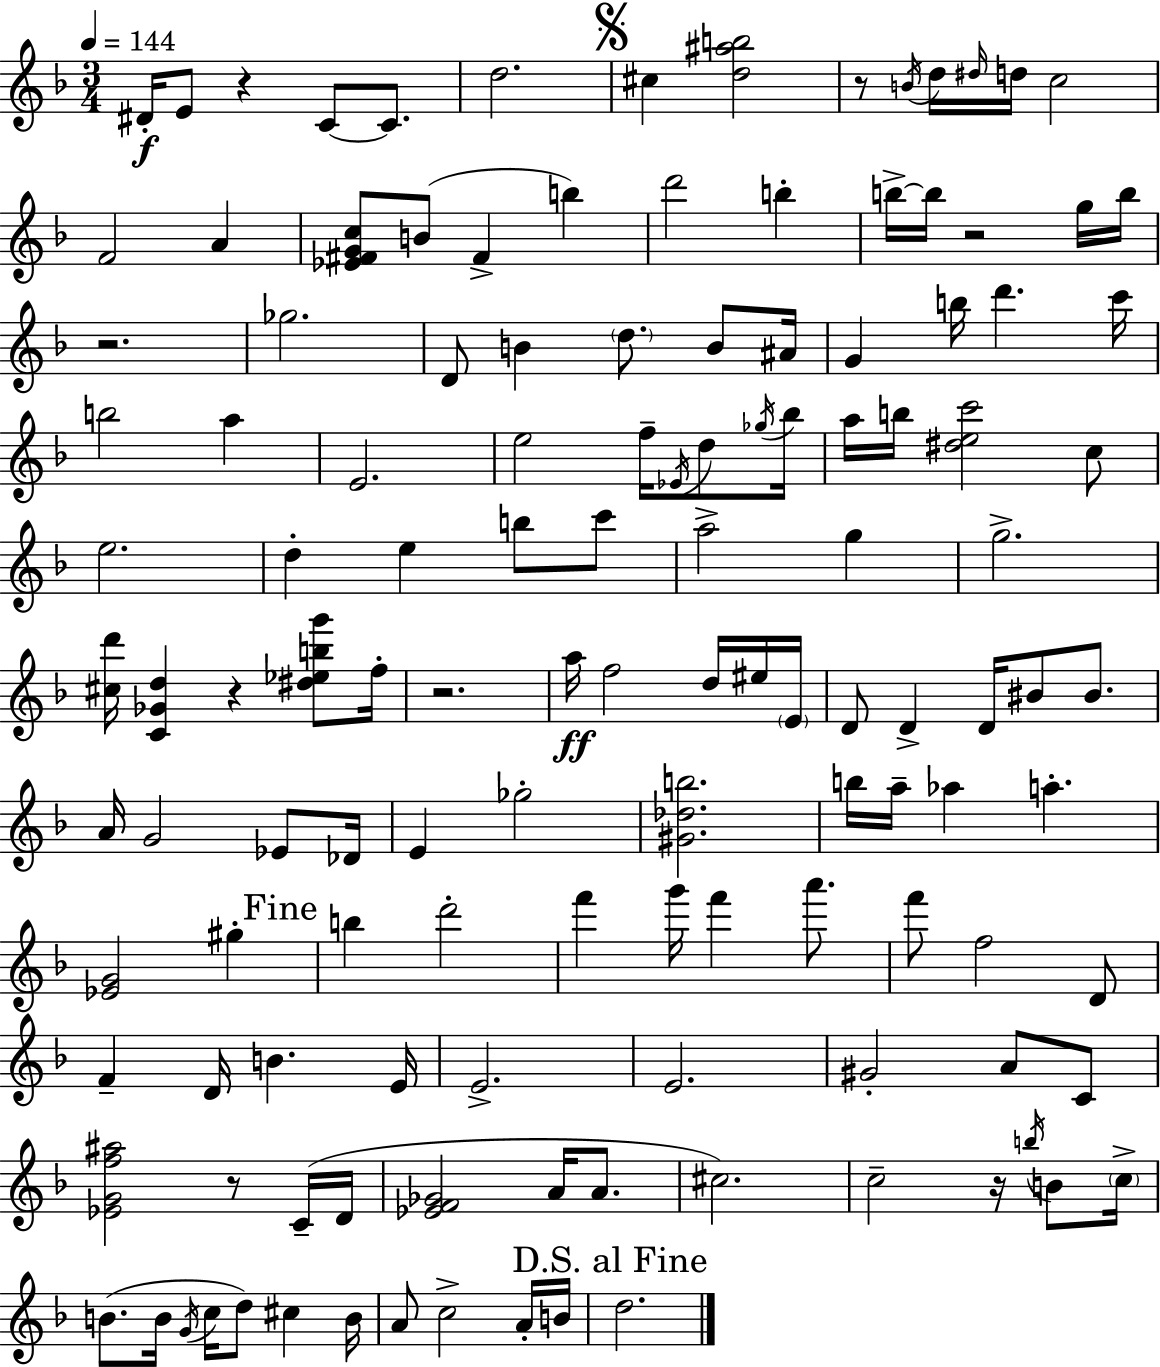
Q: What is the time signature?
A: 3/4